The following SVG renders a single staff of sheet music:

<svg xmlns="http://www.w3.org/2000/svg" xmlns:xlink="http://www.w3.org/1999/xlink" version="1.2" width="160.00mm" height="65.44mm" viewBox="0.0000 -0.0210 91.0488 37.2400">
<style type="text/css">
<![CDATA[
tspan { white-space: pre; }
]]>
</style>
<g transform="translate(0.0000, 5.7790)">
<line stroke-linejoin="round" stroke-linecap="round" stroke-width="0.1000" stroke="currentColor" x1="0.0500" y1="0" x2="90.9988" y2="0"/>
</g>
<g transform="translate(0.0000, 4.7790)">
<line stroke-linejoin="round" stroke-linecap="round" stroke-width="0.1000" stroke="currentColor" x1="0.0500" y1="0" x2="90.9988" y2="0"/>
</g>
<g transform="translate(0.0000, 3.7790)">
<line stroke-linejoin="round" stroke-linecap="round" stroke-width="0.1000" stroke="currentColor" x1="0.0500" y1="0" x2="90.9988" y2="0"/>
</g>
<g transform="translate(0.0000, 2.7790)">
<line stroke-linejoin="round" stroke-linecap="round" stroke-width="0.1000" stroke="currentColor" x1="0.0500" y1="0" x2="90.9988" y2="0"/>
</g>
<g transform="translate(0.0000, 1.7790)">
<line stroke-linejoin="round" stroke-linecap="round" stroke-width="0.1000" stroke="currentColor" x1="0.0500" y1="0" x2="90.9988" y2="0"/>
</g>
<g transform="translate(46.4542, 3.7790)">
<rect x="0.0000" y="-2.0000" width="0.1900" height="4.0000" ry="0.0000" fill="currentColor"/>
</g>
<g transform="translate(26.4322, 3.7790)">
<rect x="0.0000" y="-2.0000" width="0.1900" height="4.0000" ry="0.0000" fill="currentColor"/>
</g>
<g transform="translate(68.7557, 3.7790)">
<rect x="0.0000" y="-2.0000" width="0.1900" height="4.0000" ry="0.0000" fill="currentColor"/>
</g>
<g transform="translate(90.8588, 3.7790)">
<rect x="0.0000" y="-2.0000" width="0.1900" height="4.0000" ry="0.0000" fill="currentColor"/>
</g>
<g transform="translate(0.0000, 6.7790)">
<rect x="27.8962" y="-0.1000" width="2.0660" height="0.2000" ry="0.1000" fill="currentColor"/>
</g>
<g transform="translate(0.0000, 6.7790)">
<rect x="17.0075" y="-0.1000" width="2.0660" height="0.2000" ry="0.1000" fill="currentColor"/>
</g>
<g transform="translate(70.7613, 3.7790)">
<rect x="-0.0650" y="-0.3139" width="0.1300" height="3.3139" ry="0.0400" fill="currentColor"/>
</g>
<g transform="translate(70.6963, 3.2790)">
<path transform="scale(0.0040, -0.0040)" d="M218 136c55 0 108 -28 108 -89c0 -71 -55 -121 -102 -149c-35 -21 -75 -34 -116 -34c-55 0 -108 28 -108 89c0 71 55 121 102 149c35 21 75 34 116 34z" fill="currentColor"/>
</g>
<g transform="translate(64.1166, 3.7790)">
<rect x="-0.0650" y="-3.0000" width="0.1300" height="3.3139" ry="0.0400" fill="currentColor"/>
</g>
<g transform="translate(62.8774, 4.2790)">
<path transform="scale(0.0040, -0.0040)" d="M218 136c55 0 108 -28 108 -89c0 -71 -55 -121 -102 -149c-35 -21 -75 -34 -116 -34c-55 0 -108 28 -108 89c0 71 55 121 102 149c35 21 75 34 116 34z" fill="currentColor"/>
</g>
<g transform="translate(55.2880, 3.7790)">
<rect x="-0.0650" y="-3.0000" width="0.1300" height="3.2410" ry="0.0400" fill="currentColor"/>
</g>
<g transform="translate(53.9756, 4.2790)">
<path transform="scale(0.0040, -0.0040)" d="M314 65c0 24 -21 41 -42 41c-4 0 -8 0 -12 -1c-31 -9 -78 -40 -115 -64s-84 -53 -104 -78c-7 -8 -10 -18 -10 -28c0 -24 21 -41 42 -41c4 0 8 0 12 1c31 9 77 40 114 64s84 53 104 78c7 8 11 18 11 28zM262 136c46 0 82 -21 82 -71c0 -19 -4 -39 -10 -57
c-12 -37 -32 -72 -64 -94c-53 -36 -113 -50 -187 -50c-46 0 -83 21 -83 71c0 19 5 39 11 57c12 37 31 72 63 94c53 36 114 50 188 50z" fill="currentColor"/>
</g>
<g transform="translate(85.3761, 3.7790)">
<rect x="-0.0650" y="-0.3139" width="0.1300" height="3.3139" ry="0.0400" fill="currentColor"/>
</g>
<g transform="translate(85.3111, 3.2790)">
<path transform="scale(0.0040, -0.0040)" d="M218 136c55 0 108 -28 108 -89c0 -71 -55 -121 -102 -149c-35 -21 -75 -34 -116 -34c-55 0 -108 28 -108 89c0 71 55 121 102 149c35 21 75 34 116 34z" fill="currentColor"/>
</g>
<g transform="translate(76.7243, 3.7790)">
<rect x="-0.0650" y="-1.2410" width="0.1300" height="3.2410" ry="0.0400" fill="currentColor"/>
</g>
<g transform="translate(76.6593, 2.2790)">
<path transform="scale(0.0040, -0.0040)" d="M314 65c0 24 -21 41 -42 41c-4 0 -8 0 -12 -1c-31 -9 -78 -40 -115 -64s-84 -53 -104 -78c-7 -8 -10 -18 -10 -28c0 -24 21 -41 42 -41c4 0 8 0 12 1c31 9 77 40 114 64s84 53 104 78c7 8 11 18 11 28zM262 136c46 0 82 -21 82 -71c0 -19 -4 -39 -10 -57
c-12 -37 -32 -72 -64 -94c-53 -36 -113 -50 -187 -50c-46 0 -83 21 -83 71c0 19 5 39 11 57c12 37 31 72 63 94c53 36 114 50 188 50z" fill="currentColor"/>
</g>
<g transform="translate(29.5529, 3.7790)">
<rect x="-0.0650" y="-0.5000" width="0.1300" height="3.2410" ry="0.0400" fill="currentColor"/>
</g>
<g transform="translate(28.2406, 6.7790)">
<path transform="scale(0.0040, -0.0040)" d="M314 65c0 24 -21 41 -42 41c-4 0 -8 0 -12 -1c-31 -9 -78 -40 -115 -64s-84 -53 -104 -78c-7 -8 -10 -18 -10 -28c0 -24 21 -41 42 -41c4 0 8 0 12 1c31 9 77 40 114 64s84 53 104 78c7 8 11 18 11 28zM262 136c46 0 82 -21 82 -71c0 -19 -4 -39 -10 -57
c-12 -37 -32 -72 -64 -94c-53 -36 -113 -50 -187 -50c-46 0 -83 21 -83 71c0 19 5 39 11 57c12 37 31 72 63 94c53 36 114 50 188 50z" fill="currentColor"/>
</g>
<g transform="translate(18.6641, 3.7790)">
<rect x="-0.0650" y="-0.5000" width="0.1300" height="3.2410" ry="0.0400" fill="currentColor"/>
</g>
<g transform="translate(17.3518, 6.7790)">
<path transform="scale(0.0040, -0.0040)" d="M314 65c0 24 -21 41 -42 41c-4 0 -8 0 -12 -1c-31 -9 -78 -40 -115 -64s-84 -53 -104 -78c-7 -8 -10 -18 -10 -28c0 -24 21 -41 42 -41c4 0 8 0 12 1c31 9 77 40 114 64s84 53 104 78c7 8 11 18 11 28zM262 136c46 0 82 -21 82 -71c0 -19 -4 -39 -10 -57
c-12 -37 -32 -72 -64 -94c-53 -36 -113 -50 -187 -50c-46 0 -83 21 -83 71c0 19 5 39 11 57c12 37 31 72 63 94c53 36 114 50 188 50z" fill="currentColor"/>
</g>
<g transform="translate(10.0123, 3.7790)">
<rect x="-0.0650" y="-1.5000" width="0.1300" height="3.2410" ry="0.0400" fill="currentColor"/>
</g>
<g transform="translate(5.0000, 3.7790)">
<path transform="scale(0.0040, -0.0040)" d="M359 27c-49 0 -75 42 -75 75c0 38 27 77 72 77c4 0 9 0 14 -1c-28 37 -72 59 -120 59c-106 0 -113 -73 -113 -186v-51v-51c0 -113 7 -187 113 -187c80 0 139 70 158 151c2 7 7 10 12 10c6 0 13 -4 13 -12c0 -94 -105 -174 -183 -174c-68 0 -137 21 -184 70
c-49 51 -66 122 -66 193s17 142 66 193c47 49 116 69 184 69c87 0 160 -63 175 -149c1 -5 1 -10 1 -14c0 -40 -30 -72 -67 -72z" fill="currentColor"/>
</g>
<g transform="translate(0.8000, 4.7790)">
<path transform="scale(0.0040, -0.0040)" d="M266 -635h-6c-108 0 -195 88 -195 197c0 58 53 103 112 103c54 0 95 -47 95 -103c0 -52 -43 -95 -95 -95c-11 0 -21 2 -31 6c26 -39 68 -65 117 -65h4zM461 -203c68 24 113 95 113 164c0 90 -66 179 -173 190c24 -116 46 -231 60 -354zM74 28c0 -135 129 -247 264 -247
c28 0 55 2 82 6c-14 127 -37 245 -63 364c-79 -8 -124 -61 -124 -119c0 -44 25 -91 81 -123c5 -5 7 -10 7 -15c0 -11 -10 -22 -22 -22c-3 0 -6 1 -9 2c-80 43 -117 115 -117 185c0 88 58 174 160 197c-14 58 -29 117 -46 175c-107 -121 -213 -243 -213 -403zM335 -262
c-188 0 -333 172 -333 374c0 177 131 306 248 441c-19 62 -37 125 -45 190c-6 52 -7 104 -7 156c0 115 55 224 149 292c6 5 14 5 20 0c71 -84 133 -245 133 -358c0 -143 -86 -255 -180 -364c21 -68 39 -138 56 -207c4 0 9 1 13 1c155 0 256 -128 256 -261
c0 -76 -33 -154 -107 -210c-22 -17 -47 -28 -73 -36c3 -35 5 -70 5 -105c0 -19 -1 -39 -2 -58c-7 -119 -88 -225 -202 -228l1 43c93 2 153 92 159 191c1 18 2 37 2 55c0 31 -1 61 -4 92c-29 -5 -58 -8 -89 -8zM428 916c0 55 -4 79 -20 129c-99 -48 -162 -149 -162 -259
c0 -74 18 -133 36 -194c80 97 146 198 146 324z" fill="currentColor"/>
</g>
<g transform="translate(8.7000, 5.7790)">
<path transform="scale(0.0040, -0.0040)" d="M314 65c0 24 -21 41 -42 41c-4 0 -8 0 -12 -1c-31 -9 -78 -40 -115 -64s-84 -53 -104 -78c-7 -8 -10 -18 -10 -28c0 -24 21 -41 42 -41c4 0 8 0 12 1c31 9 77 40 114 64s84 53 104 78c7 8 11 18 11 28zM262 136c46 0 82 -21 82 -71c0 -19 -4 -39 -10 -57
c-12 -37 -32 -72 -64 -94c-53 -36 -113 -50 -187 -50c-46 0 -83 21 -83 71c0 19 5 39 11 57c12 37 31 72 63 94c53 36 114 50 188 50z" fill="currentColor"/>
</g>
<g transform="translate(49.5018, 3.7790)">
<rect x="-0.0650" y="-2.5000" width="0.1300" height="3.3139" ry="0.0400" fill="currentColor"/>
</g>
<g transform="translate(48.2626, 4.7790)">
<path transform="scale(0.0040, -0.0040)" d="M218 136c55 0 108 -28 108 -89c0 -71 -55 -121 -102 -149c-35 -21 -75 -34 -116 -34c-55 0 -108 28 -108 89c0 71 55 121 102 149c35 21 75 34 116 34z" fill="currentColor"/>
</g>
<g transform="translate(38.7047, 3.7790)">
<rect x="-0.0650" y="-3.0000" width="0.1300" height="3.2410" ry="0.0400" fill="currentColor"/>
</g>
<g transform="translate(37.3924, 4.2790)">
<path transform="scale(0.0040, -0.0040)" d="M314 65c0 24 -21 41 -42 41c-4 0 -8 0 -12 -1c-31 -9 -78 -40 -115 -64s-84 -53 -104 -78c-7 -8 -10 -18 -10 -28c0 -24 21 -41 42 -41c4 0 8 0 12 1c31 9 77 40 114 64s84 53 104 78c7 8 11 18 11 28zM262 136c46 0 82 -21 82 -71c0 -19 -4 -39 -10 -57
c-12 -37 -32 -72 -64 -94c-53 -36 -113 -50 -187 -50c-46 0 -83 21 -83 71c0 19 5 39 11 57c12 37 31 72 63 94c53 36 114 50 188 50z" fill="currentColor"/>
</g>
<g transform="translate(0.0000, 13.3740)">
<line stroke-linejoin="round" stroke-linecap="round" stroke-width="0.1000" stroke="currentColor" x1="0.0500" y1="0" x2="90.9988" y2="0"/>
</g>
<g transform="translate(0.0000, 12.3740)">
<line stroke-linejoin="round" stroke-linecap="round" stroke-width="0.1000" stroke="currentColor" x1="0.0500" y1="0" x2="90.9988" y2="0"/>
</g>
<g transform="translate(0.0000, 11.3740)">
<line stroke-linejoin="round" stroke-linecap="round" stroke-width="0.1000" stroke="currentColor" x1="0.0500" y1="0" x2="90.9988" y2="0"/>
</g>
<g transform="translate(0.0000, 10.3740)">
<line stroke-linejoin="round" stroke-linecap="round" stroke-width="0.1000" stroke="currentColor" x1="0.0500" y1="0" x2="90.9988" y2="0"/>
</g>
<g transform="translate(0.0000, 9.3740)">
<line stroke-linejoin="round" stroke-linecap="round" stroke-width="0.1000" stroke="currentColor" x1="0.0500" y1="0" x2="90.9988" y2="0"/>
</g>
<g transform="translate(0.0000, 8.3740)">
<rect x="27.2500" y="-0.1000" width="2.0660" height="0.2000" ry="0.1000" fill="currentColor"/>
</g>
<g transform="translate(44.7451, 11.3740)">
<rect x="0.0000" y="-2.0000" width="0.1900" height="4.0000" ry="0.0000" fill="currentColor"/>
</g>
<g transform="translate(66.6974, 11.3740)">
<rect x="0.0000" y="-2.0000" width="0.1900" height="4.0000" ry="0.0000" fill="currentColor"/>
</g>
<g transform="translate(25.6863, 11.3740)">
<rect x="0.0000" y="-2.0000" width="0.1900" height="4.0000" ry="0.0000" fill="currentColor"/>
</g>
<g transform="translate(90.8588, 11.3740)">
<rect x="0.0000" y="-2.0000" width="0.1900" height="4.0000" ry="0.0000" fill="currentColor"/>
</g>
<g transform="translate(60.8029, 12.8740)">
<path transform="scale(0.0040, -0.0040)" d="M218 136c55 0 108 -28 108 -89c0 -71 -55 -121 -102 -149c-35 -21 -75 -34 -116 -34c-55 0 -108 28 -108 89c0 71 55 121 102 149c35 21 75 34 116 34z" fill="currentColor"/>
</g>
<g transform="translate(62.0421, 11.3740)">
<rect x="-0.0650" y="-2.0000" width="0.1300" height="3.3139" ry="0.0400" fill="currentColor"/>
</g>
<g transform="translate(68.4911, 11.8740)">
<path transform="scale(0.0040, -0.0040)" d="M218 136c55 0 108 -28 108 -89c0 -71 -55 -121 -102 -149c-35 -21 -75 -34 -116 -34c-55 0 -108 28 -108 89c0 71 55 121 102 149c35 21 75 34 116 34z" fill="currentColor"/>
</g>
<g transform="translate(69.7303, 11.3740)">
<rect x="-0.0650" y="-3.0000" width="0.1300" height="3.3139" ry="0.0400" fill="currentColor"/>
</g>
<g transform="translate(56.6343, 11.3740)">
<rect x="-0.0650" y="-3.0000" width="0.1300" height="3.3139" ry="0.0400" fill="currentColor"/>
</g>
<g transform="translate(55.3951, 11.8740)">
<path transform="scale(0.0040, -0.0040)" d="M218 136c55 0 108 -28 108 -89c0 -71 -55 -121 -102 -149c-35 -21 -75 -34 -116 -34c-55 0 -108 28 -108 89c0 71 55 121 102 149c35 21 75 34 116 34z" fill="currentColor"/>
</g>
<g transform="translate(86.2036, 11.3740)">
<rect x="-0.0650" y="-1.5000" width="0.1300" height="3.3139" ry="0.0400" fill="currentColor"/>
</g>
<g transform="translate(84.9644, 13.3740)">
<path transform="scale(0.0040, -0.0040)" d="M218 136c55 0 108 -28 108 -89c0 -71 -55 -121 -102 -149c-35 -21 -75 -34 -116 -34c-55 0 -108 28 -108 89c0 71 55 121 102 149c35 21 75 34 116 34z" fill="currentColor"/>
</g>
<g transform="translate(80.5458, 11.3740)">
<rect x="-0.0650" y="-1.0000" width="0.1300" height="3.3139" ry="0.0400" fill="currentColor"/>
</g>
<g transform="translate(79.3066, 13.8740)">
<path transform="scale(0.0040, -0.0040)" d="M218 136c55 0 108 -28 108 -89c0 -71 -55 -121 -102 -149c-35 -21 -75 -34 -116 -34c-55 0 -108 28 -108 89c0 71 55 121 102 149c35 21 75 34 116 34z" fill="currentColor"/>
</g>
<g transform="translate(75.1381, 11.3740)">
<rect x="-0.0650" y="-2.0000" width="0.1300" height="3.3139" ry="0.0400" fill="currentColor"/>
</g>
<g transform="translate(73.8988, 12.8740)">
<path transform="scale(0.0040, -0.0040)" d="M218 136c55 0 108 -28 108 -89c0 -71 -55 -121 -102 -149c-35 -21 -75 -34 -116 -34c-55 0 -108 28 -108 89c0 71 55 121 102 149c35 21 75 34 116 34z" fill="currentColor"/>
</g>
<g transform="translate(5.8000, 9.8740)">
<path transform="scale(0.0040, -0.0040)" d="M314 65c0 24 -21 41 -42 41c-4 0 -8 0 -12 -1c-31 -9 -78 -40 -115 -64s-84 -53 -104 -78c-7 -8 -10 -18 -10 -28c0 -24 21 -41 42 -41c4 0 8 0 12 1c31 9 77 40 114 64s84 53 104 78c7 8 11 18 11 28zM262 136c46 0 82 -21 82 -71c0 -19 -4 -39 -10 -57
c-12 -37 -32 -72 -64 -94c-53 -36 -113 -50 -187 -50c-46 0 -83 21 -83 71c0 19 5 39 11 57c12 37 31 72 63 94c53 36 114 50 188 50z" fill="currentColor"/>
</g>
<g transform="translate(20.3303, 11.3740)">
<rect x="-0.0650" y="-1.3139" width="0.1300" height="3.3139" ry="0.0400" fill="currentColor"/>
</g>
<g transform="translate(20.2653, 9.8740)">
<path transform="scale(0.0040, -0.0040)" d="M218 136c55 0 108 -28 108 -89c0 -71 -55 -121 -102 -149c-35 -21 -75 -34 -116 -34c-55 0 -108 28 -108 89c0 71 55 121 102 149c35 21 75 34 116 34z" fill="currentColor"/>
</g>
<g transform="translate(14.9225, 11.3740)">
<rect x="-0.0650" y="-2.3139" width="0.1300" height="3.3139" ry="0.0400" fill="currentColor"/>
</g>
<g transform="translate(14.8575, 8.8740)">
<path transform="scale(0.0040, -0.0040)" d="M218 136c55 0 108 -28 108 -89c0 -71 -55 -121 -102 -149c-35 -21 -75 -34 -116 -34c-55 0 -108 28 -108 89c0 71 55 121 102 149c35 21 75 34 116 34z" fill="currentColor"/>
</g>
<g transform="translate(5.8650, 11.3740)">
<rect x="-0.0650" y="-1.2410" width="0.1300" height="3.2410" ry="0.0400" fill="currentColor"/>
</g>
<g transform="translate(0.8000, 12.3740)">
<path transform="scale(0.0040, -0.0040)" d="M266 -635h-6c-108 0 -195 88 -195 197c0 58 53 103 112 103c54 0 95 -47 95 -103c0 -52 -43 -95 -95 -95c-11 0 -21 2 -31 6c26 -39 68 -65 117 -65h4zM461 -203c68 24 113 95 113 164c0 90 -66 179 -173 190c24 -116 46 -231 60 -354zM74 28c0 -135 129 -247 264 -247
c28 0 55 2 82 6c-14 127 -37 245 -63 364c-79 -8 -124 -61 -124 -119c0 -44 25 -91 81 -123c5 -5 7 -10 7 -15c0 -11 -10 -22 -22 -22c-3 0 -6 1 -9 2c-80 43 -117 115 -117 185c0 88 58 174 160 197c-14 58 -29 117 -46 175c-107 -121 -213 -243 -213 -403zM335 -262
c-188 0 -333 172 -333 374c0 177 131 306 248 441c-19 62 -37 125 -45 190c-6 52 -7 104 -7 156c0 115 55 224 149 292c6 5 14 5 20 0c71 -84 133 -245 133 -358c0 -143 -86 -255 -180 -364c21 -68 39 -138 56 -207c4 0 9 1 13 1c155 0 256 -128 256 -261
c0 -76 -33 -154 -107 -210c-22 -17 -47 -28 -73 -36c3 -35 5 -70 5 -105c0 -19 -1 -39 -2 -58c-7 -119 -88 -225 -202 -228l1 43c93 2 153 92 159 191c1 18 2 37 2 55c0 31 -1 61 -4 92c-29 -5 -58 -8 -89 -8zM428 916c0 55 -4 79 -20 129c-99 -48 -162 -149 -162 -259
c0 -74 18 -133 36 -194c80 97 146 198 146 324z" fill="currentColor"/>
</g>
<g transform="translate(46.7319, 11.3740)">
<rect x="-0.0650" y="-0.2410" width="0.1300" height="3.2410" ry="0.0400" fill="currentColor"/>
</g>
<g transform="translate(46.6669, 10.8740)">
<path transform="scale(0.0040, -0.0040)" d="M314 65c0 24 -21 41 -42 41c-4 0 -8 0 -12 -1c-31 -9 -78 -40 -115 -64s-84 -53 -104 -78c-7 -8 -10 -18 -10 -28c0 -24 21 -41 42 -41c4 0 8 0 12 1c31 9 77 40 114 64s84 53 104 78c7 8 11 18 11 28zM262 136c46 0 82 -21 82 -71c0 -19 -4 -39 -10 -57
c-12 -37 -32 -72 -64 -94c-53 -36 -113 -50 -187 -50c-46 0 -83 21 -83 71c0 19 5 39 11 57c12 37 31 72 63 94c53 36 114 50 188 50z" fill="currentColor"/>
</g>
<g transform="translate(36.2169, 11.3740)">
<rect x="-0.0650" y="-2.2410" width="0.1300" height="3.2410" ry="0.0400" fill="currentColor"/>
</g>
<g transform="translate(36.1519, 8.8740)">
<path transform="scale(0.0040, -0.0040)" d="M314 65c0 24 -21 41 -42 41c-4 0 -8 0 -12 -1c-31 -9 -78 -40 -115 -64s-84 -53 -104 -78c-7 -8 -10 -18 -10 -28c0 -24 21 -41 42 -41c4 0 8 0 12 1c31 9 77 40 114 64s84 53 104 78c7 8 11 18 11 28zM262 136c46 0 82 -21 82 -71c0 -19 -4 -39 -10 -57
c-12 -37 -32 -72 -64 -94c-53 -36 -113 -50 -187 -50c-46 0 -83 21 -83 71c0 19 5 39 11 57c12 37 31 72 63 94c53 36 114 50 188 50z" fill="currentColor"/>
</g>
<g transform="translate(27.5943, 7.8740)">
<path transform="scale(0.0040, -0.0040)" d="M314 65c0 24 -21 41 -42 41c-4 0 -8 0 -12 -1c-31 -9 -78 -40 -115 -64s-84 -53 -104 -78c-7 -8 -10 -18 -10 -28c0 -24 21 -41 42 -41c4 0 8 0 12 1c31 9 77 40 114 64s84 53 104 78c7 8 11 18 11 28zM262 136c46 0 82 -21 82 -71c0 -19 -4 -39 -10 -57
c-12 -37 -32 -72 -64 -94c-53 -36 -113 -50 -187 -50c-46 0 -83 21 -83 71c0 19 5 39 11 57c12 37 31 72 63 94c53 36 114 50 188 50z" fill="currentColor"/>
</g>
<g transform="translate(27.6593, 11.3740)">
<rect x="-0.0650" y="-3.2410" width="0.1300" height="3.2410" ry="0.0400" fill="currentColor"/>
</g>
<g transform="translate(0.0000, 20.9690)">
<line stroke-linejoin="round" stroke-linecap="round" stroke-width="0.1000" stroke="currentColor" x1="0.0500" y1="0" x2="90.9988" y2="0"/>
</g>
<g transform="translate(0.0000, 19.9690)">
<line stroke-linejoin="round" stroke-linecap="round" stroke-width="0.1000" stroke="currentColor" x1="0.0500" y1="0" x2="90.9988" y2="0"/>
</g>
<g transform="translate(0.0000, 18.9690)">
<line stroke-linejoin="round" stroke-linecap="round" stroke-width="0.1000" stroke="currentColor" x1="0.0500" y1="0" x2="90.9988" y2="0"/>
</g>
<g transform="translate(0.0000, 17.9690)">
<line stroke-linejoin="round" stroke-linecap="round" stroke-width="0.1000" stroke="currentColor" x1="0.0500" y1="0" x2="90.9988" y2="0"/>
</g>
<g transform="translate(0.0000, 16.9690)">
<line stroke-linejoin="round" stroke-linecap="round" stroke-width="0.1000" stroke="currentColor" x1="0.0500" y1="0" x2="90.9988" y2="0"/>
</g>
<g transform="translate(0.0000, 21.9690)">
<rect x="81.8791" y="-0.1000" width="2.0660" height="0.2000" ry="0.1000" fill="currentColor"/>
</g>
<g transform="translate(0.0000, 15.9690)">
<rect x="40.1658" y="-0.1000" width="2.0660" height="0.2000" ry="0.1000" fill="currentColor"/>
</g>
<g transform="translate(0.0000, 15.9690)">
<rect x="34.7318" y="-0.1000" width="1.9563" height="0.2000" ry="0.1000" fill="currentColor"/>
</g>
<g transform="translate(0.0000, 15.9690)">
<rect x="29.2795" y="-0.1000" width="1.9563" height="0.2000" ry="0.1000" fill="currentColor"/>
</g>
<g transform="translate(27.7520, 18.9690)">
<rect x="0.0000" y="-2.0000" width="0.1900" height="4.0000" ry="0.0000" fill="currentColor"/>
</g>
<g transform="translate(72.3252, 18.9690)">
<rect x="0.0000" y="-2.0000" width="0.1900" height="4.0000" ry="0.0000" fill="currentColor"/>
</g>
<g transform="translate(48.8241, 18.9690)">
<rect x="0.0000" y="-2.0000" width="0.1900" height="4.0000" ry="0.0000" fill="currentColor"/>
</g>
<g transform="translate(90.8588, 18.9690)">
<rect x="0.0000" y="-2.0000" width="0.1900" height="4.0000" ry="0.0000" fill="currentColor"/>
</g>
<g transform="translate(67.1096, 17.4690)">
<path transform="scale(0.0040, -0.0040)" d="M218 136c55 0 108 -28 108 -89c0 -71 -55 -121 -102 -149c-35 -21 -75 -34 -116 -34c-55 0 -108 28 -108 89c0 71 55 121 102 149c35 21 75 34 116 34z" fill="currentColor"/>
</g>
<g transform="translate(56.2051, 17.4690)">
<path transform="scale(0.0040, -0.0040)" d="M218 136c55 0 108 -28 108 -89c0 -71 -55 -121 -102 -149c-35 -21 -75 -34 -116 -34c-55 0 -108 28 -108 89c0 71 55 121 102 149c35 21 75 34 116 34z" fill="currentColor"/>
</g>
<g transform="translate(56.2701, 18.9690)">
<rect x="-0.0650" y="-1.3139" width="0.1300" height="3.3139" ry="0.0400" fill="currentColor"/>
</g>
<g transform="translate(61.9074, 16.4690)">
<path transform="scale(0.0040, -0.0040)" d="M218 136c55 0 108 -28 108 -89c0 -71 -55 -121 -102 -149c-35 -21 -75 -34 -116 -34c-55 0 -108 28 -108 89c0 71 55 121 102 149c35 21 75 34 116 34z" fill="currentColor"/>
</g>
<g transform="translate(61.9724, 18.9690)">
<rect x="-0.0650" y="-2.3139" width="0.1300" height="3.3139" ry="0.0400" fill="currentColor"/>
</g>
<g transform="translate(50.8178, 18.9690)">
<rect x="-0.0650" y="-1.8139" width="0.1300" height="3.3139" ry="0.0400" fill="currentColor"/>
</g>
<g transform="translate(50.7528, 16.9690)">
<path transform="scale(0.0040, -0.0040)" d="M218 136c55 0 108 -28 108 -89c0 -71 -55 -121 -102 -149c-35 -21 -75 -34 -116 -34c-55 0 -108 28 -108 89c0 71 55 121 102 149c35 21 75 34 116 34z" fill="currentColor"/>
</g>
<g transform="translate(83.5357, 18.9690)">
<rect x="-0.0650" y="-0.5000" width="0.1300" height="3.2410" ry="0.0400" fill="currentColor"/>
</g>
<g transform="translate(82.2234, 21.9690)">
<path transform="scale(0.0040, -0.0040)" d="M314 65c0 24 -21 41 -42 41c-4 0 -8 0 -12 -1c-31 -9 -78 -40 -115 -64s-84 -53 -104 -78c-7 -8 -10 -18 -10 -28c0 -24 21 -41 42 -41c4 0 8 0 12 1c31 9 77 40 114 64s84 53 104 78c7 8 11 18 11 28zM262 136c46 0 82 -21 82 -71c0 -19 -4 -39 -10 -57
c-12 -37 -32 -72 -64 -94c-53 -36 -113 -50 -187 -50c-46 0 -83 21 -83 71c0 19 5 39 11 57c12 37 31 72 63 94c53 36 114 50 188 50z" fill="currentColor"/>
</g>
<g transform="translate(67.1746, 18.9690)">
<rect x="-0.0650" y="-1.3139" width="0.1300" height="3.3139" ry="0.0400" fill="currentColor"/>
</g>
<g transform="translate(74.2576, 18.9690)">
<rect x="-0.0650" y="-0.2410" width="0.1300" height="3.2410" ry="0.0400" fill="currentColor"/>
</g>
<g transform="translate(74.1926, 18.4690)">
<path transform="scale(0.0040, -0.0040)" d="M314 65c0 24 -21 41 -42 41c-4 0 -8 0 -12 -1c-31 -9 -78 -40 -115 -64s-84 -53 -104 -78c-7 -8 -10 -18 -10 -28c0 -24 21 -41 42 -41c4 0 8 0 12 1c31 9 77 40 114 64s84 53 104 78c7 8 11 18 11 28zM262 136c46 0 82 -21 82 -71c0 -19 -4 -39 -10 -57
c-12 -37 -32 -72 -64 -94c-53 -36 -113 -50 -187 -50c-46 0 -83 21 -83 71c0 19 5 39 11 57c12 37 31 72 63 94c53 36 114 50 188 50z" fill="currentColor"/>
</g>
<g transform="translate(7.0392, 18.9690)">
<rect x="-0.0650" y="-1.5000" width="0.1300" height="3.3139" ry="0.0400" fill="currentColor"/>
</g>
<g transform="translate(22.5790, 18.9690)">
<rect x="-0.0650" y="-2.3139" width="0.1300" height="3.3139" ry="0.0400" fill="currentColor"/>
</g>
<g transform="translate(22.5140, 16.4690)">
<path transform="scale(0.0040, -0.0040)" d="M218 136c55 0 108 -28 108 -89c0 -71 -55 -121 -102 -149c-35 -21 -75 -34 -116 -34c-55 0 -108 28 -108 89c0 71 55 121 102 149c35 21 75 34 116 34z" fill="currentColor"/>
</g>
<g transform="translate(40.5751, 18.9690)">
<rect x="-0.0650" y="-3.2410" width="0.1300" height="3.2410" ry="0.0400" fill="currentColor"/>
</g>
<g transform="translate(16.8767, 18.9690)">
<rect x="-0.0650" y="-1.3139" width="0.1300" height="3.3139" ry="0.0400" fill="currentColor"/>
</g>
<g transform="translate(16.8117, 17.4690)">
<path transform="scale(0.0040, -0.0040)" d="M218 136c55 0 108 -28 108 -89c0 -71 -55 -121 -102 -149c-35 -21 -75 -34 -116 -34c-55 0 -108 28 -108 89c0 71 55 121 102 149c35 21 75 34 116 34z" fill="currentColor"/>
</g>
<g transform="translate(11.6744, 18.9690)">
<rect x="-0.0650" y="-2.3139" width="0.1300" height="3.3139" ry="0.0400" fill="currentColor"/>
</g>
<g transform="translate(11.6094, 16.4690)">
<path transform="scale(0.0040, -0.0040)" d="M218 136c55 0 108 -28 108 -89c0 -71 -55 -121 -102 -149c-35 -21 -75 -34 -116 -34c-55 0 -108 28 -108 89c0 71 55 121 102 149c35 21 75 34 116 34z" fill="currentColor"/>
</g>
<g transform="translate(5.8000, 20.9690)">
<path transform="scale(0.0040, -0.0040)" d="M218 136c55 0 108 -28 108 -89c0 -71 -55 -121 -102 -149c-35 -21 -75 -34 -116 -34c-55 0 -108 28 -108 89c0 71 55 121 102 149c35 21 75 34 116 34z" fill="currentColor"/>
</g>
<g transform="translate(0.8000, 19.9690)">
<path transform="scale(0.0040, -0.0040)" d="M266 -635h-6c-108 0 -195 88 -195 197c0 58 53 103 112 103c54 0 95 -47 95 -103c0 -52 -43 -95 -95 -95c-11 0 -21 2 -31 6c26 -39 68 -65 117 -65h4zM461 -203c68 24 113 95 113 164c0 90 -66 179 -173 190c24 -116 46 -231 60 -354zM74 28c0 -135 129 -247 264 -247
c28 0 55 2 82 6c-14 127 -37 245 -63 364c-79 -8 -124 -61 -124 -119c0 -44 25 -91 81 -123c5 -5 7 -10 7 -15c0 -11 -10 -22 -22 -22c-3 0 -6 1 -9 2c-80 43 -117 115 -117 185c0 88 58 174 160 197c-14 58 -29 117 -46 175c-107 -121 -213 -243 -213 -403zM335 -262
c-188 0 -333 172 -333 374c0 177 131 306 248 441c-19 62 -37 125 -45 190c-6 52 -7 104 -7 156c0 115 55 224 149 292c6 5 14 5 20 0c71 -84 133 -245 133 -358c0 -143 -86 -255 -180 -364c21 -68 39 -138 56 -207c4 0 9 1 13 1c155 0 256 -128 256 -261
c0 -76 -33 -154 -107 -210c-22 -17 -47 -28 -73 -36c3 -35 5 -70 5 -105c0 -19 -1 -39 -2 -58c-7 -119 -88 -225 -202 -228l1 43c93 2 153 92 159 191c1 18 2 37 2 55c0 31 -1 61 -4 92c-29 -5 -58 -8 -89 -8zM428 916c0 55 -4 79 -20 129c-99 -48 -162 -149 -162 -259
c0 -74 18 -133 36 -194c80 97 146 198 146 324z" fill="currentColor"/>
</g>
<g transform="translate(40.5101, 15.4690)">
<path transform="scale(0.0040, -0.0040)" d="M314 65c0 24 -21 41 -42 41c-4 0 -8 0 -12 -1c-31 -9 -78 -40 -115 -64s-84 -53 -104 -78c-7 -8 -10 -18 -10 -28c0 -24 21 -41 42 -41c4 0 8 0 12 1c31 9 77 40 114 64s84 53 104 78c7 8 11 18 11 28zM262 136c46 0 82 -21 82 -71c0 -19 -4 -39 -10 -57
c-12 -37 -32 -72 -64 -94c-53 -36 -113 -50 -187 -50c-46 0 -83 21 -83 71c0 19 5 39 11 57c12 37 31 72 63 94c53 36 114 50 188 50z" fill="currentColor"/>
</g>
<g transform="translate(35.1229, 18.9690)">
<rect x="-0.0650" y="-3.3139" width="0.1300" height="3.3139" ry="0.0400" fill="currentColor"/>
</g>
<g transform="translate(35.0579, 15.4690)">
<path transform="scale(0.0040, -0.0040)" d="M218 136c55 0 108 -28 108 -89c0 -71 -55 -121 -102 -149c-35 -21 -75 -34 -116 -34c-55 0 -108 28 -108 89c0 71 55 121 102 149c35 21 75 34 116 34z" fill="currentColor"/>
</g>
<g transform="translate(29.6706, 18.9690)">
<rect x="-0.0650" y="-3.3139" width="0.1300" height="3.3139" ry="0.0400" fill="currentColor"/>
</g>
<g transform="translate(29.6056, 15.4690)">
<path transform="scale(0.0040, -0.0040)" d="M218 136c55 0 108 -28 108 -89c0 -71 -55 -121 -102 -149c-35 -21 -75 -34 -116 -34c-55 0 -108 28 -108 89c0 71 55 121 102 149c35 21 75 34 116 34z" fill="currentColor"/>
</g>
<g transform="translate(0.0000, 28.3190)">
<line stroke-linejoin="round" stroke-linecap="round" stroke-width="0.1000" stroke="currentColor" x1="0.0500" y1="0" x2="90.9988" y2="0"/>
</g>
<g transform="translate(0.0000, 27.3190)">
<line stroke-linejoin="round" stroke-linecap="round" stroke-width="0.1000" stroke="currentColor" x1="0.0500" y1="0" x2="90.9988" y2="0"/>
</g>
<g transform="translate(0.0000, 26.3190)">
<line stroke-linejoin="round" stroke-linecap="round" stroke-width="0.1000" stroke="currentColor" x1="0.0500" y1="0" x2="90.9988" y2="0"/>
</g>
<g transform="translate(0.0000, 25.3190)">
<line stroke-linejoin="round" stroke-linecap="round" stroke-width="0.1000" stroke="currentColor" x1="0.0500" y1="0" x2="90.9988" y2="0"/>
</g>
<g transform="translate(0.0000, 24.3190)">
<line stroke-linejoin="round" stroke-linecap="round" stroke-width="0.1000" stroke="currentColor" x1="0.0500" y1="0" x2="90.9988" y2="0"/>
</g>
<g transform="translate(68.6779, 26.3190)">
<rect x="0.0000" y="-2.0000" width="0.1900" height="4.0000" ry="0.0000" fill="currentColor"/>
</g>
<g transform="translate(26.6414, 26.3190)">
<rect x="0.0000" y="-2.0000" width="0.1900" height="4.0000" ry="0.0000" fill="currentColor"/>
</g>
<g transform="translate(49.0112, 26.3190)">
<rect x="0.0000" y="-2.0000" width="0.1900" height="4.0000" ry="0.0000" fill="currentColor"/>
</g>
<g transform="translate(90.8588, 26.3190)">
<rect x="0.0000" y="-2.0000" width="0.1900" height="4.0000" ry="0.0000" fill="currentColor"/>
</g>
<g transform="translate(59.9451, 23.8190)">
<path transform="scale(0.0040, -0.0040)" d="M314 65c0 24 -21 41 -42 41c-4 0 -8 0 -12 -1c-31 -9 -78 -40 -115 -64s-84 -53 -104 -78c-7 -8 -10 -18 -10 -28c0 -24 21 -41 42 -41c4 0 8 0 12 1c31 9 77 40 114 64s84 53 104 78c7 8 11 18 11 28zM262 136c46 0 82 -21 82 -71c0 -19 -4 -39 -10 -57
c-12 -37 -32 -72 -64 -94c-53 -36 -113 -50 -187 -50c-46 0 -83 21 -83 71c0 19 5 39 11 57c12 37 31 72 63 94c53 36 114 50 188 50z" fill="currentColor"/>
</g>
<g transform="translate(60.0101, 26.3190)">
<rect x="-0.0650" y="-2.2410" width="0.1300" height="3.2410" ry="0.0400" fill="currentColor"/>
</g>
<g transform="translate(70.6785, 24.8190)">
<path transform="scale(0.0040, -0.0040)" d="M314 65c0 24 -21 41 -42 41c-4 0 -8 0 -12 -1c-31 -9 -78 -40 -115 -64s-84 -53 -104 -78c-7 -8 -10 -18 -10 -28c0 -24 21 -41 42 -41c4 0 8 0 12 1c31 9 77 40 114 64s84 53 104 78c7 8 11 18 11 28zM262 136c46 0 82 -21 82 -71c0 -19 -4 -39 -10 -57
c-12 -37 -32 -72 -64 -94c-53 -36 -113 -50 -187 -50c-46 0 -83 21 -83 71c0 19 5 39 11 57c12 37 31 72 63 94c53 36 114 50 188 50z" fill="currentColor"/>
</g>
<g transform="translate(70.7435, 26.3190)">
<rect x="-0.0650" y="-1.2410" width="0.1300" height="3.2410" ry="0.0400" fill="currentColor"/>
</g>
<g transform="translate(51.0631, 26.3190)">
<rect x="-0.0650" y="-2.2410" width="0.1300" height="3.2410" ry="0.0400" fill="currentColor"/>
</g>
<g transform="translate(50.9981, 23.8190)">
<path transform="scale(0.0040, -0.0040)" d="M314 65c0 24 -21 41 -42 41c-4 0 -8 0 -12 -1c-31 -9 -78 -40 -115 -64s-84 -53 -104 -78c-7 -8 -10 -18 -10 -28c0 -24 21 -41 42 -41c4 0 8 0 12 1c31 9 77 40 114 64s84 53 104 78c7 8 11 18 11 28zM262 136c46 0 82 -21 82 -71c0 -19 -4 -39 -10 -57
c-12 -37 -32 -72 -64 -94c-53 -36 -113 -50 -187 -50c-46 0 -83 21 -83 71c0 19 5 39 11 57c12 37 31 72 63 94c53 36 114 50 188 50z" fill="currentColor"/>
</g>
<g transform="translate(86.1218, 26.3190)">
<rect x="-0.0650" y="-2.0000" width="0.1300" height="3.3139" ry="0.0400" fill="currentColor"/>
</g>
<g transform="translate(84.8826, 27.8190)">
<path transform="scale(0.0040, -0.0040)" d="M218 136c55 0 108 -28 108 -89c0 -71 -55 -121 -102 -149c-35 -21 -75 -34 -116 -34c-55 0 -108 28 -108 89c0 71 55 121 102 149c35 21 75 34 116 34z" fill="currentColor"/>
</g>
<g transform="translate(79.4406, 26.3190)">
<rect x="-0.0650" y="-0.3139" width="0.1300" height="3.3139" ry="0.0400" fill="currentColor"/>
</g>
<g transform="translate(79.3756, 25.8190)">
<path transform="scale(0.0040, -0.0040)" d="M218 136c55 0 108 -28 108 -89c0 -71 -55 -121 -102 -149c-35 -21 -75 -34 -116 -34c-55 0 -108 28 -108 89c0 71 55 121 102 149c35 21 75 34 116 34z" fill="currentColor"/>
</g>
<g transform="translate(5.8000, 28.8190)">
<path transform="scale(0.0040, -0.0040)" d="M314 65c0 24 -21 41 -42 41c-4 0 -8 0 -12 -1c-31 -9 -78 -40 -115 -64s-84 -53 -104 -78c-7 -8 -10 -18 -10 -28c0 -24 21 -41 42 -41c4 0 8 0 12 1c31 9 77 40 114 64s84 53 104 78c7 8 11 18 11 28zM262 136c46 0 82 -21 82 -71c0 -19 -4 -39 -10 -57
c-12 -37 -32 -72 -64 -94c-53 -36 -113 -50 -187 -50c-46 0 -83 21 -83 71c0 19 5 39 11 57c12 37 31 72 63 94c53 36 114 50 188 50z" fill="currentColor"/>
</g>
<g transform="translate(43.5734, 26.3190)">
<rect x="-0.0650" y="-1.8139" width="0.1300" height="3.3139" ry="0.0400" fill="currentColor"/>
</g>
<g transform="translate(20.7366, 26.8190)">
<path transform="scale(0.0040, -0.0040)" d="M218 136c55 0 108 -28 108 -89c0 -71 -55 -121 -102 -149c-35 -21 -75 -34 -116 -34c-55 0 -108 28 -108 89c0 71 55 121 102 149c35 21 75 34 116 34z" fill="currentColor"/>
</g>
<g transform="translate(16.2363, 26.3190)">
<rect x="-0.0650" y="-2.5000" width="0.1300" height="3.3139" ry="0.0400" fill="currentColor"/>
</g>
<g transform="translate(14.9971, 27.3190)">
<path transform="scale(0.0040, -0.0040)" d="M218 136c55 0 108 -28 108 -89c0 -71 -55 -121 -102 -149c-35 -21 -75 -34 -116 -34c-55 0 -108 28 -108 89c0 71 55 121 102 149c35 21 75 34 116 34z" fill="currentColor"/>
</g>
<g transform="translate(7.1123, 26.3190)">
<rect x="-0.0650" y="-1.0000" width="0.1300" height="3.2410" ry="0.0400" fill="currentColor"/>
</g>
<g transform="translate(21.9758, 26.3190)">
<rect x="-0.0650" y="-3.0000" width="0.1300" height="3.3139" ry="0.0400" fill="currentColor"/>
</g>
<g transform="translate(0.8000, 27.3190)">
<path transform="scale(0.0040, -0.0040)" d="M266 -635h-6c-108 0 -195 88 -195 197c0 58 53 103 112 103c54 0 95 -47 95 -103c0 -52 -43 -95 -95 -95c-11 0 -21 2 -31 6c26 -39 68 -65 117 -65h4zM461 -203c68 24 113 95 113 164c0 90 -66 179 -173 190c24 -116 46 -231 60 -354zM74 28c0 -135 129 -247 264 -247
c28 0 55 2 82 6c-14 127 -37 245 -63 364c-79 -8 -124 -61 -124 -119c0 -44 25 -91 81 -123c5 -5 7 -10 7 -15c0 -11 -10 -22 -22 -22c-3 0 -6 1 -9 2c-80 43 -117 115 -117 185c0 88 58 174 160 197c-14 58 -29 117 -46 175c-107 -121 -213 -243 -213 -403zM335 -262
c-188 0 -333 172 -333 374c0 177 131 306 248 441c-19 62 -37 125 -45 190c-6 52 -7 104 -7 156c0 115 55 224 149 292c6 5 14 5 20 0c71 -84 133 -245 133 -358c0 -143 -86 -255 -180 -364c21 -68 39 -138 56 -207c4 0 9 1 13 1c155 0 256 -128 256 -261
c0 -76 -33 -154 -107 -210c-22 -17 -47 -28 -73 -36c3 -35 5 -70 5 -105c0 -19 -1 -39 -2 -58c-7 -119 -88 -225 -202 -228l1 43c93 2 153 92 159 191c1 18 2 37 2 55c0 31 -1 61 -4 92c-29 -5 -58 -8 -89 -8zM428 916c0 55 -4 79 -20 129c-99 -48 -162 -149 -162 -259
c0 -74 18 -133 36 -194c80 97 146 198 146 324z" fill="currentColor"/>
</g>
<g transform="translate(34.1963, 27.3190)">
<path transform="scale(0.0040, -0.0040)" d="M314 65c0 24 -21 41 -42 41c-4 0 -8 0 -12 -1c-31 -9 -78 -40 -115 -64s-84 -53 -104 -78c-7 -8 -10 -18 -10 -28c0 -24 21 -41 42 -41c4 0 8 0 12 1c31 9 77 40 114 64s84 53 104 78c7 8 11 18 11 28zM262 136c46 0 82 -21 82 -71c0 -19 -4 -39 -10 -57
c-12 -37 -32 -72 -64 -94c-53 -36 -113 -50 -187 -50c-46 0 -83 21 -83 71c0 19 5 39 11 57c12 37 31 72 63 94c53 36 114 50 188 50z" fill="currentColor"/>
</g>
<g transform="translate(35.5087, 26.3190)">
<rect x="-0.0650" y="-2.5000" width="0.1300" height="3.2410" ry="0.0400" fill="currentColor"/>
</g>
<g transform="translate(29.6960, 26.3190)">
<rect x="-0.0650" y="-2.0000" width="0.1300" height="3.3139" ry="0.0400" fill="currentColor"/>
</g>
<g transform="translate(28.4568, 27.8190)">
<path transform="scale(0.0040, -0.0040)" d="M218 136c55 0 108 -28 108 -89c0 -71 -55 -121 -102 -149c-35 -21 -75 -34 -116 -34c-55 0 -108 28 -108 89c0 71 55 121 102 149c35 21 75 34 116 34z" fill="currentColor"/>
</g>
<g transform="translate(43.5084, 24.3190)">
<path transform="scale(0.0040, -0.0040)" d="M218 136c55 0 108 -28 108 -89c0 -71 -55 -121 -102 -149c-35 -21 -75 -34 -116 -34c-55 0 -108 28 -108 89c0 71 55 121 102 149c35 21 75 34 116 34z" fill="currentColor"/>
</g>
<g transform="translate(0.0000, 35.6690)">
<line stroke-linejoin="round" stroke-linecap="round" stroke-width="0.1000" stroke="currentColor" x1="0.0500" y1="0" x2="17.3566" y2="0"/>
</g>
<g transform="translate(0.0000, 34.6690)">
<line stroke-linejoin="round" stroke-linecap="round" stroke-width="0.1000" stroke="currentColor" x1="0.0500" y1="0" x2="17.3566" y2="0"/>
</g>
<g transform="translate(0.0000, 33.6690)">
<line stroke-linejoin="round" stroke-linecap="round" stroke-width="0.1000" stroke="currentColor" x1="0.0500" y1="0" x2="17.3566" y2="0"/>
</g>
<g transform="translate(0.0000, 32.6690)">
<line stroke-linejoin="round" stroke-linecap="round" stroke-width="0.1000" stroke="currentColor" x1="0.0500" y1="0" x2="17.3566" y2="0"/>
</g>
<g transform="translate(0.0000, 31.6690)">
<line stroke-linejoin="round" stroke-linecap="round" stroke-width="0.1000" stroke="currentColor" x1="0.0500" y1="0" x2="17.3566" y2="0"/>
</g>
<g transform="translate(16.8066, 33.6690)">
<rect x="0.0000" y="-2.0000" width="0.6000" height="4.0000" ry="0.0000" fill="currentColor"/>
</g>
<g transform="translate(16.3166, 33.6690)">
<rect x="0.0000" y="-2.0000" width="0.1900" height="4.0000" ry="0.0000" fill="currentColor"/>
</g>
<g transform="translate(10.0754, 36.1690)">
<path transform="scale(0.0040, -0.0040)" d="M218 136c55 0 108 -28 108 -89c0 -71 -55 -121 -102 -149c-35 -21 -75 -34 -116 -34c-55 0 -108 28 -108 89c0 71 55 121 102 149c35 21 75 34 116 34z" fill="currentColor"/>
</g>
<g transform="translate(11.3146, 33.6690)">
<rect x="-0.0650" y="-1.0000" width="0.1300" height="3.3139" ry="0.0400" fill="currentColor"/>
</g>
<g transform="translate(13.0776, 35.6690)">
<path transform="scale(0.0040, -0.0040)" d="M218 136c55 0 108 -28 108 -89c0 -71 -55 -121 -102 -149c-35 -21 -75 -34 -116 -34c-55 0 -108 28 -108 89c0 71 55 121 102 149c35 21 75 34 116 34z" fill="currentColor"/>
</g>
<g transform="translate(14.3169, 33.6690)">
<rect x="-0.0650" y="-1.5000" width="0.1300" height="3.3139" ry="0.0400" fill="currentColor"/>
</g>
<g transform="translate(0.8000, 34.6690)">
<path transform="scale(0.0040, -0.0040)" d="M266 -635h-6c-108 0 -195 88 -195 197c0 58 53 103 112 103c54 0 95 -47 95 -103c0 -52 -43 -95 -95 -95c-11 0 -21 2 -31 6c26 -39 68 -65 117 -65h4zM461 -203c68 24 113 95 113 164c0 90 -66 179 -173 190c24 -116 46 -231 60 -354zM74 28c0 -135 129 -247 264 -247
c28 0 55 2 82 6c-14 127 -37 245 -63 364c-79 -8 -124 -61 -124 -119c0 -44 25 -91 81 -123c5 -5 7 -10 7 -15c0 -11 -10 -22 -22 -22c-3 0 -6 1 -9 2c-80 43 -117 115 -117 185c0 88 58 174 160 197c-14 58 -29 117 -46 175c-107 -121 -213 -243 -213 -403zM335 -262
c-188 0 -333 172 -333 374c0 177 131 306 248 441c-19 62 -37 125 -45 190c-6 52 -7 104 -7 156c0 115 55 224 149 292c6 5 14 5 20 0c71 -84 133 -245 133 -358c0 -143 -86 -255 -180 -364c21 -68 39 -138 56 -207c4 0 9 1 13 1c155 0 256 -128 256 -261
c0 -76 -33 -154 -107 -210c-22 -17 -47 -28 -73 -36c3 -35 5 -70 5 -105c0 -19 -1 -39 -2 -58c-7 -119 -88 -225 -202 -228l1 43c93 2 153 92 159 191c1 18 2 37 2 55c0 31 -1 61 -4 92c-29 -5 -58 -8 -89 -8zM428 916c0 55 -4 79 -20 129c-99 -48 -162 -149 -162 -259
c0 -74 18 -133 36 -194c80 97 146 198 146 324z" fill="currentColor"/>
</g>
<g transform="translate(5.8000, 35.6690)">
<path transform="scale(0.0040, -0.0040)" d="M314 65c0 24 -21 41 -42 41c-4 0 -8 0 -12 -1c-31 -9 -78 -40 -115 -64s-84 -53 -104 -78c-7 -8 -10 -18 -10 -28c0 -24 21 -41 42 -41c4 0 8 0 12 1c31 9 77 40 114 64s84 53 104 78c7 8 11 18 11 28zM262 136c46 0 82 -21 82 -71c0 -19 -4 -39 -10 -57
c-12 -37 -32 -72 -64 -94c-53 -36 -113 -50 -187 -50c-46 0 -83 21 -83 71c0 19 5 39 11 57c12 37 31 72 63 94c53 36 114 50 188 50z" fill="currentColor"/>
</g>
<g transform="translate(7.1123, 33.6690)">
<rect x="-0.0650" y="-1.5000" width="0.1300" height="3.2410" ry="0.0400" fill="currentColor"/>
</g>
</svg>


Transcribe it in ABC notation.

X:1
T:
M:C
L:1/8
K:C
E4 C4 | C4 A4 | G2 A4 A2 | c2 e4 c2 |
e4 g2 e2 | b4 g4 | c4 A2 F2 | A2 F2 D2 E2 |
E2 g2 e2 g2 | b2 b2 b4 | f2 e2 g2 e2 | c4 C4 |
D4 G2 A2 | F2 G4 f2 | g4 g4 | e4 c2 F2 |
E4 D2 E2 |]